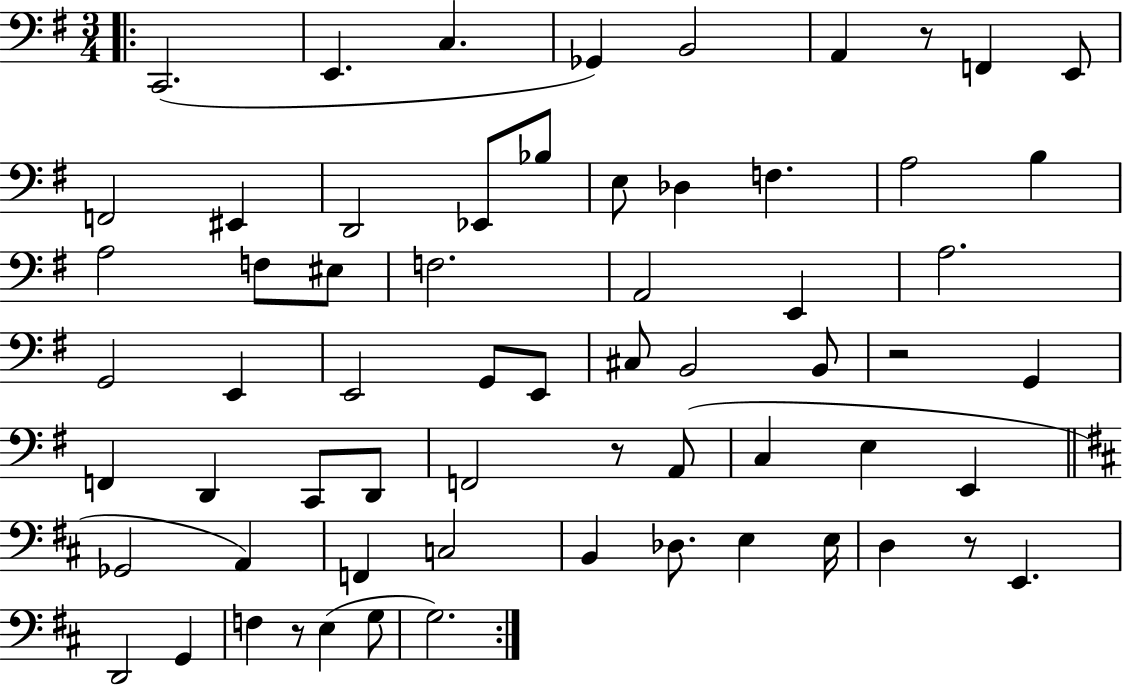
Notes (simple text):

C2/h. E2/q. C3/q. Gb2/q B2/h A2/q R/e F2/q E2/e F2/h E#2/q D2/h Eb2/e Bb3/e E3/e Db3/q F3/q. A3/h B3/q A3/h F3/e E#3/e F3/h. A2/h E2/q A3/h. G2/h E2/q E2/h G2/e E2/e C#3/e B2/h B2/e R/h G2/q F2/q D2/q C2/e D2/e F2/h R/e A2/e C3/q E3/q E2/q Gb2/h A2/q F2/q C3/h B2/q Db3/e. E3/q E3/s D3/q R/e E2/q. D2/h G2/q F3/q R/e E3/q G3/e G3/h.